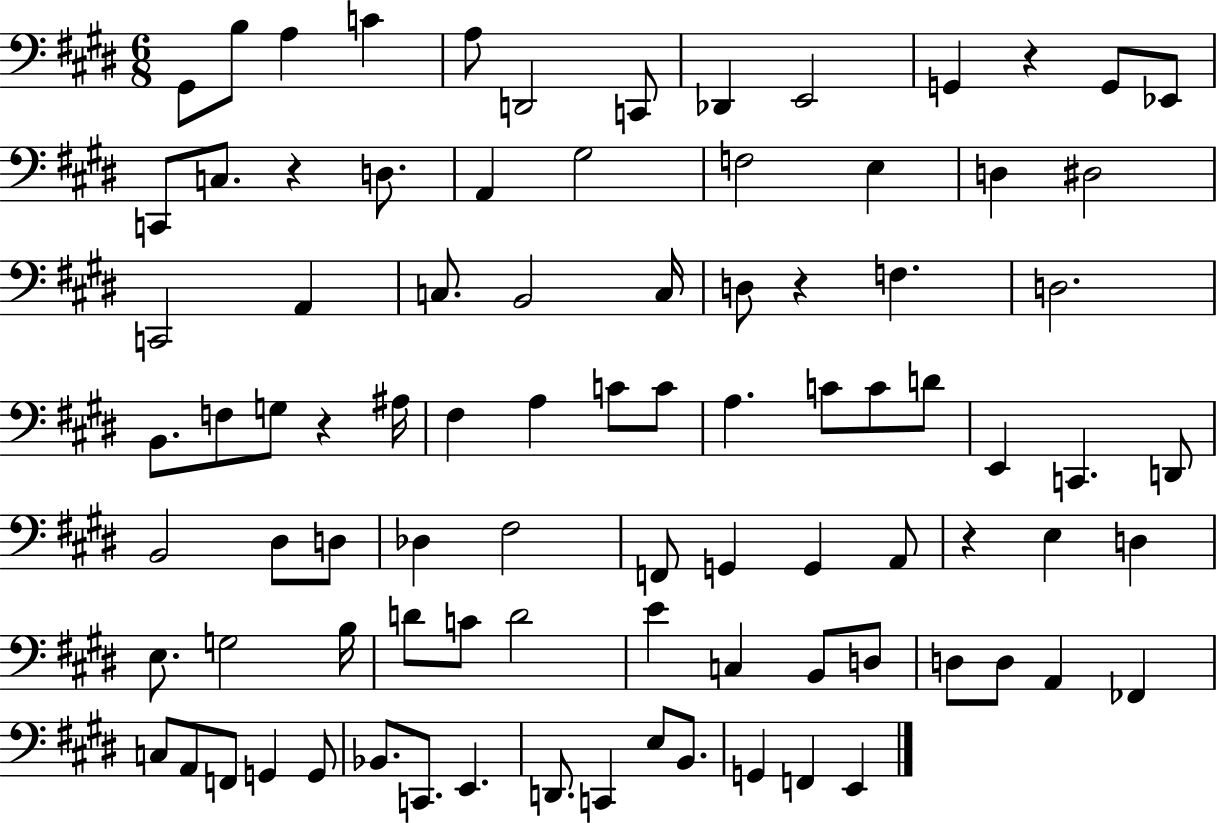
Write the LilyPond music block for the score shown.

{
  \clef bass
  \numericTimeSignature
  \time 6/8
  \key e \major
  gis,8 b8 a4 c'4 | a8 d,2 c,8 | des,4 e,2 | g,4 r4 g,8 ees,8 | \break c,8 c8. r4 d8. | a,4 gis2 | f2 e4 | d4 dis2 | \break c,2 a,4 | c8. b,2 c16 | d8 r4 f4. | d2. | \break b,8. f8 g8 r4 ais16 | fis4 a4 c'8 c'8 | a4. c'8 c'8 d'8 | e,4 c,4. d,8 | \break b,2 dis8 d8 | des4 fis2 | f,8 g,4 g,4 a,8 | r4 e4 d4 | \break e8. g2 b16 | d'8 c'8 d'2 | e'4 c4 b,8 d8 | d8 d8 a,4 fes,4 | \break c8 a,8 f,8 g,4 g,8 | bes,8. c,8. e,4. | d,8. c,4 e8 b,8. | g,4 f,4 e,4 | \break \bar "|."
}